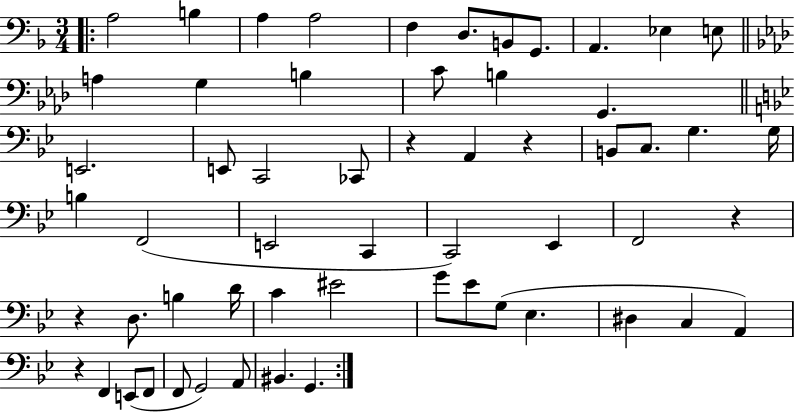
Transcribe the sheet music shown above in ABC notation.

X:1
T:
M:3/4
L:1/8
K:F clef=bass
|: A,4 =B,2 | A,2 A,4 | F,2 D,3/2 =B,, G,,3/2 | A,,3 _E,2 =E, ||
K:Fm clef=bass
=A,2 G,2 =B,2 | C =B,2 G,,3 ||
K:Bb clef=bass
=E,,6 | =E,, C,,4 _C,, | z2 A,,2 z2 | =B,, C,3/2 G,3 G,/2 |
=B,2 (F,,4 | =E,,4 C,,2 | C,,4) E,,2 | F,,4 z2 |
z2 D,3/2 =B,2 D/2 | C2 ^E4 | G E (G, E,3 | ^D,2 C,2 A,,2) |
z2 F,,2 (=E,, F,, | F,, G,,4) A,, | ^B,,3 G,,3 :|